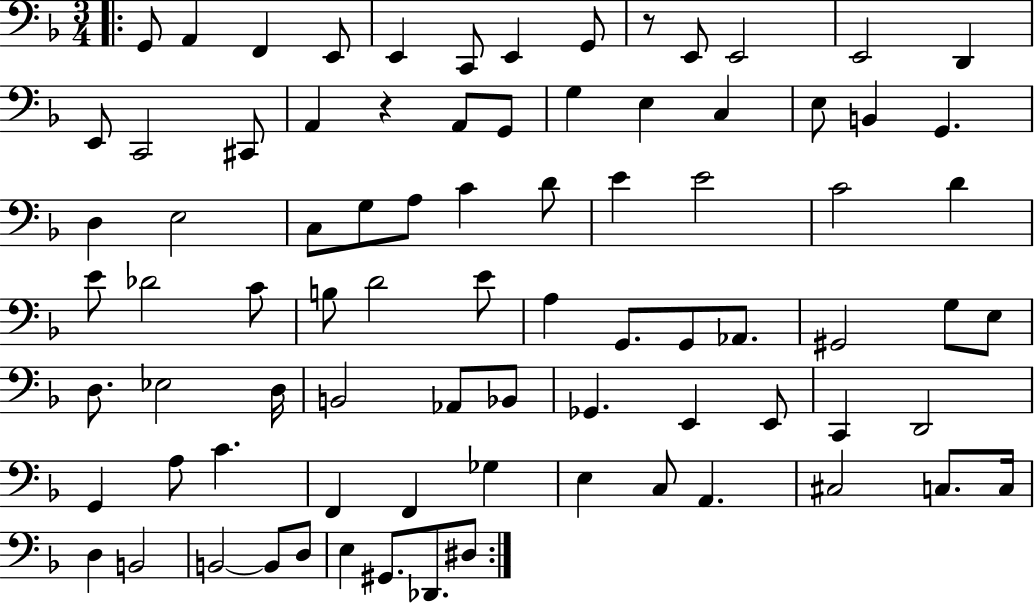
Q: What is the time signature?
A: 3/4